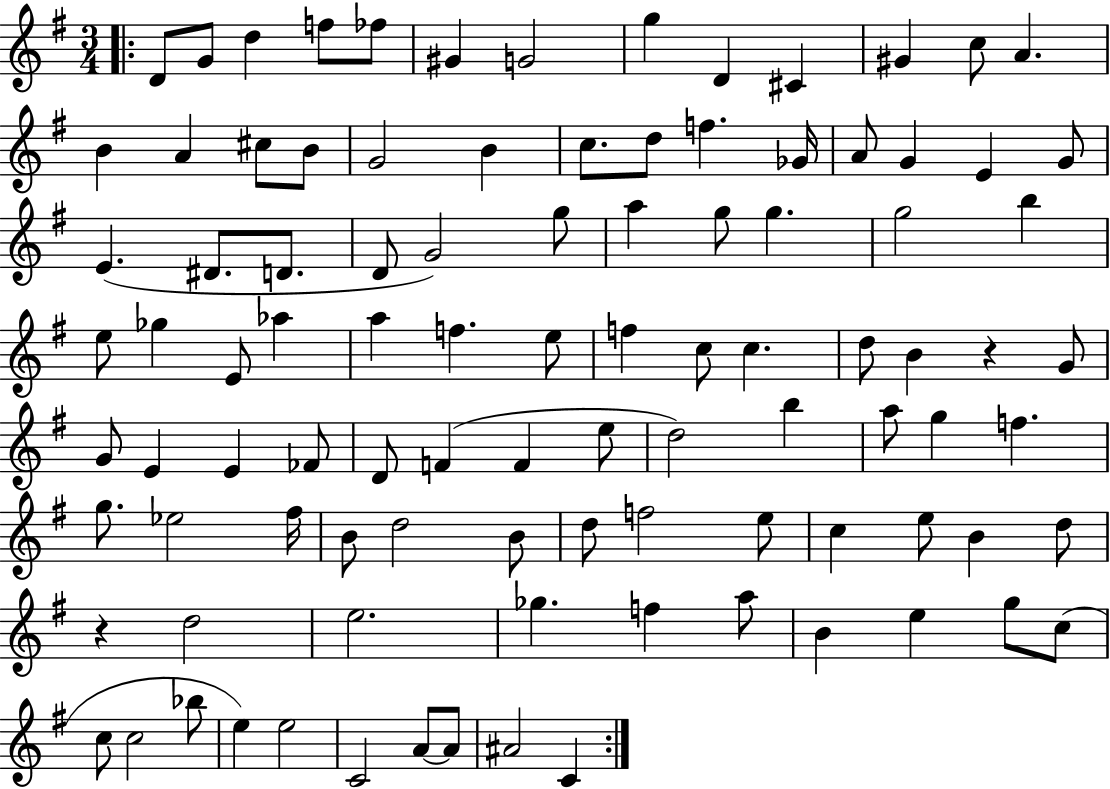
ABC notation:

X:1
T:
M:3/4
L:1/8
K:G
|: D G d2 =f _f | ^G2 =G4 | g2 D2 ^C2 | ^G2 c A3 |
B2 A2 ^c B | G4 B2 | c3/2 d =f3 _G/2 | A G2 E2 G |
(E3 ^D3/2 =D3/2 | D G4) g | a2 g g3 | g4 b2 |
e _g2 E _a2 | a2 =f3 e | =f2 c c3 | d B2 z2 G |
G E2 E2 _F | D (=F2 =F2 e | d4) b2 | a g2 =f3 |
g3/2 _e4 f/2 | B d4 B | d =f4 e | c2 e B2 d |
z2 d4 | e6 | _g3 =f2 a | B2 e2 g (c |
c c4 _b | e2) e4 | C4 A- A | ^A4 C2 :|